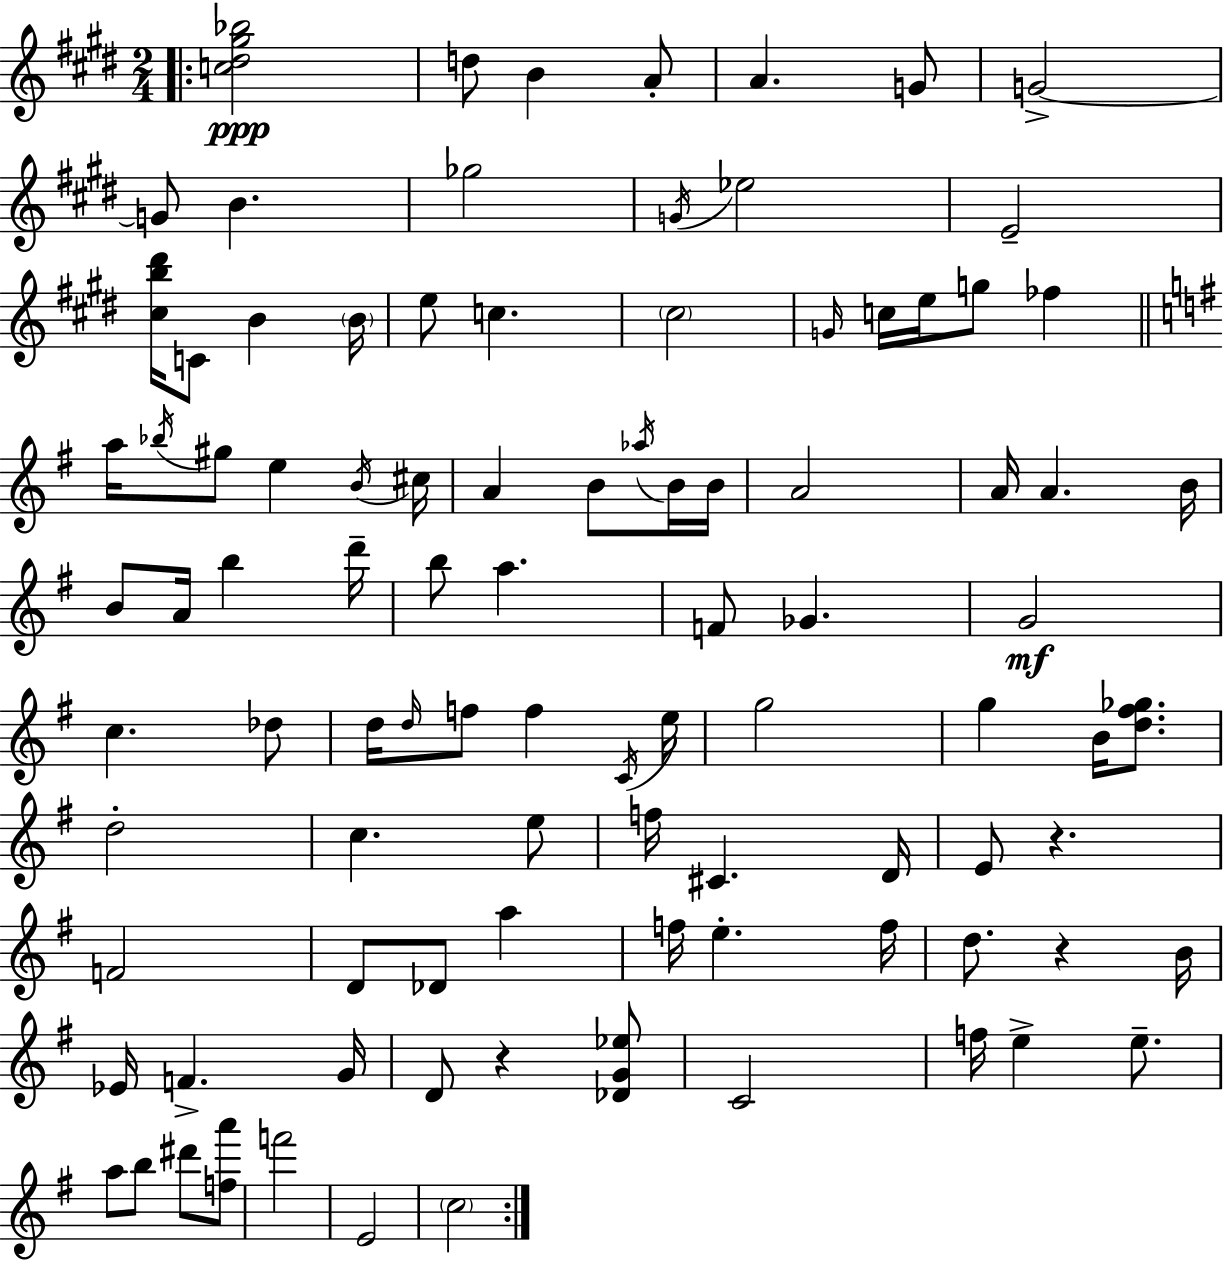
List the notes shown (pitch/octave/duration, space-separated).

[C5,D#5,G#5,Bb5]/h D5/e B4/q A4/e A4/q. G4/e G4/h G4/e B4/q. Gb5/h {G4/s} Eb5/h E4/h [C#5,B5,D#6]/s C4/e B4/q B4/s E5/e C5/q. C#5/h {G4/s} C5/s E5/s G5/e Fb5/q A5/s {Bb5/s} G#5/e E5/q {B4/s} C#5/s A4/q B4/e {Ab5/s} B4/s B4/s A4/h A4/s A4/q. B4/s B4/e A4/s B5/q D6/s B5/e A5/q. F4/e Gb4/q. G4/h C5/q. Db5/e D5/s {D5/s} F5/e F5/q {C4/s} E5/s G5/h G5/q B4/s [D5,F#5,Gb5]/e. D5/h C5/q. E5/e F5/s C#4/q. D4/s E4/e R/q. F4/h D4/e Db4/e A5/q F5/s E5/q. F5/s D5/e. R/q B4/s Eb4/s F4/q. G4/s D4/e R/q [Db4,G4,Eb5]/e C4/h F5/s E5/q E5/e. A5/e B5/e D#6/e [F5,A6]/e F6/h E4/h C5/h